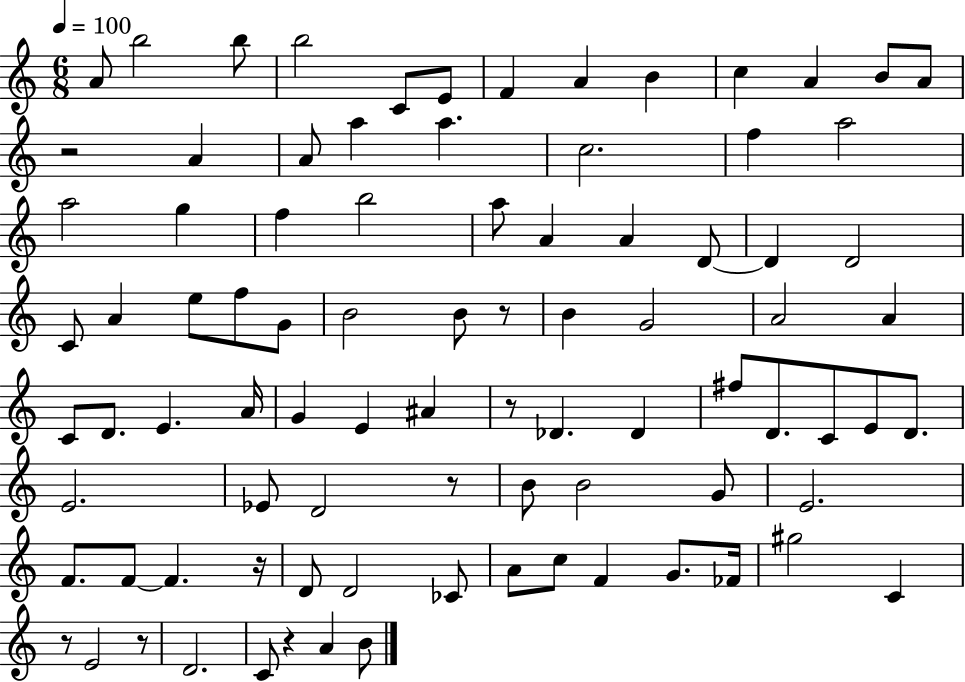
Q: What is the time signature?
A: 6/8